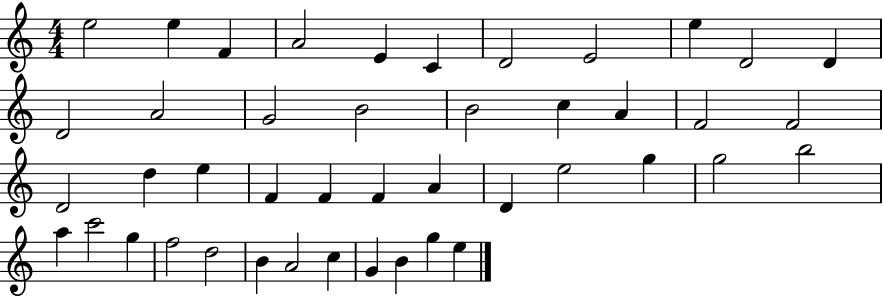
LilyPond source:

{
  \clef treble
  \numericTimeSignature
  \time 4/4
  \key c \major
  e''2 e''4 f'4 | a'2 e'4 c'4 | d'2 e'2 | e''4 d'2 d'4 | \break d'2 a'2 | g'2 b'2 | b'2 c''4 a'4 | f'2 f'2 | \break d'2 d''4 e''4 | f'4 f'4 f'4 a'4 | d'4 e''2 g''4 | g''2 b''2 | \break a''4 c'''2 g''4 | f''2 d''2 | b'4 a'2 c''4 | g'4 b'4 g''4 e''4 | \break \bar "|."
}